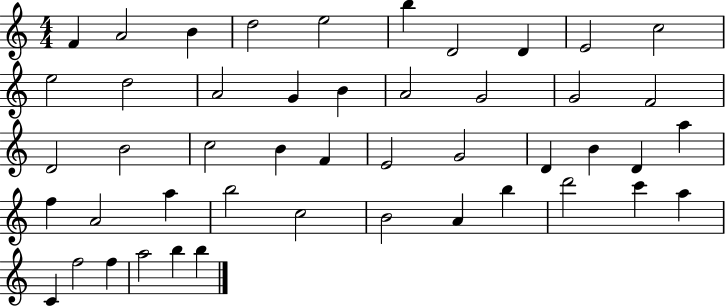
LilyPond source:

{
  \clef treble
  \numericTimeSignature
  \time 4/4
  \key c \major
  f'4 a'2 b'4 | d''2 e''2 | b''4 d'2 d'4 | e'2 c''2 | \break e''2 d''2 | a'2 g'4 b'4 | a'2 g'2 | g'2 f'2 | \break d'2 b'2 | c''2 b'4 f'4 | e'2 g'2 | d'4 b'4 d'4 a''4 | \break f''4 a'2 a''4 | b''2 c''2 | b'2 a'4 b''4 | d'''2 c'''4 a''4 | \break c'4 f''2 f''4 | a''2 b''4 b''4 | \bar "|."
}